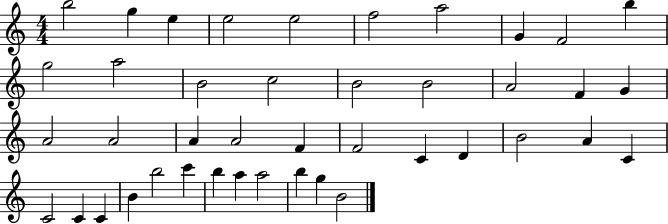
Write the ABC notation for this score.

X:1
T:
M:4/4
L:1/8
K:C
b4 g2 e2 | e4 e4 | f4 a4 | G2 F4 b2 |
g4 a4 | B4 c4 | B4 B4 | A4 F2 G2 |
A4 A4 | A2 A4 F2 | F4 C2 D2 | B4 A2 C2 |
C4 C2 C2 | B2 b4 c'2 | b2 a2 a4 | b2 g2 B4 |]